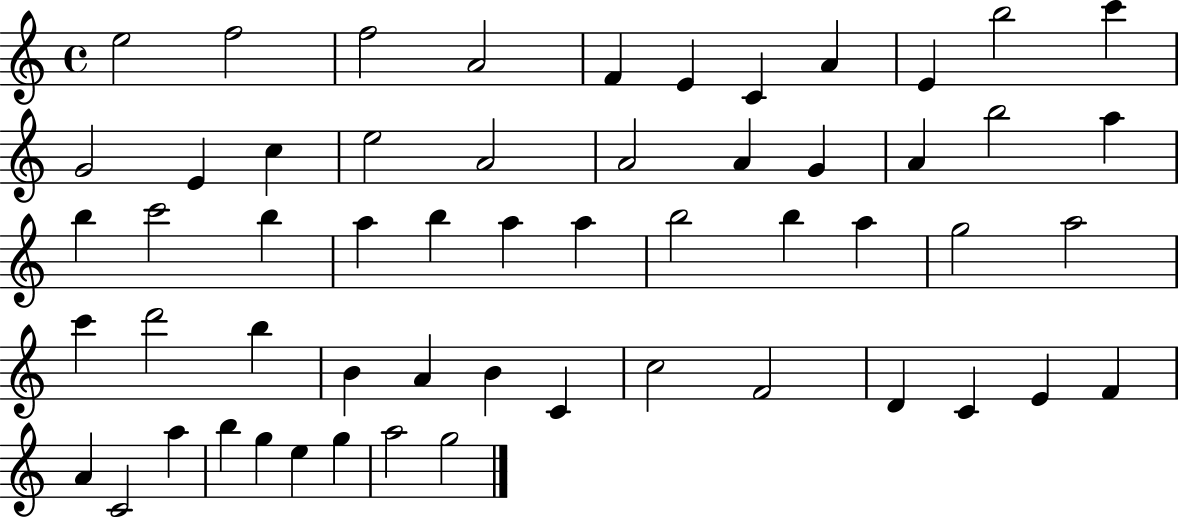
E5/h F5/h F5/h A4/h F4/q E4/q C4/q A4/q E4/q B5/h C6/q G4/h E4/q C5/q E5/h A4/h A4/h A4/q G4/q A4/q B5/h A5/q B5/q C6/h B5/q A5/q B5/q A5/q A5/q B5/h B5/q A5/q G5/h A5/h C6/q D6/h B5/q B4/q A4/q B4/q C4/q C5/h F4/h D4/q C4/q E4/q F4/q A4/q C4/h A5/q B5/q G5/q E5/q G5/q A5/h G5/h